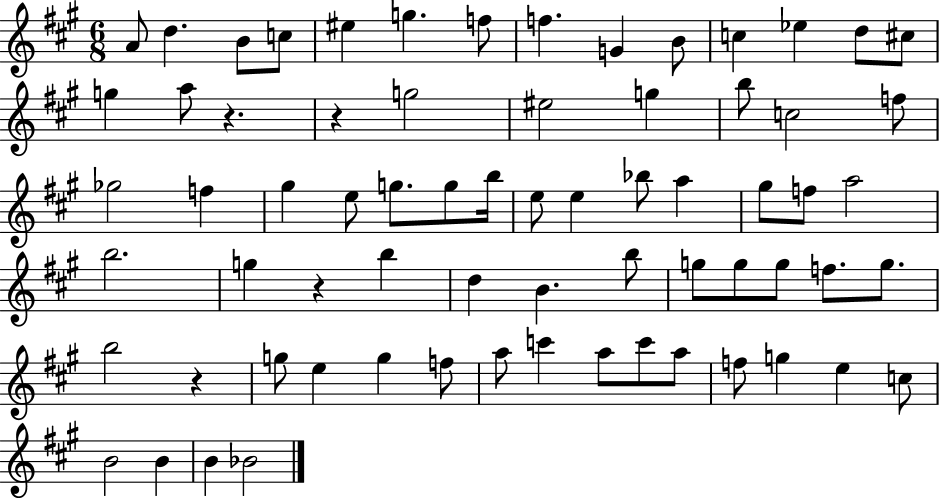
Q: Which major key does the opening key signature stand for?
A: A major